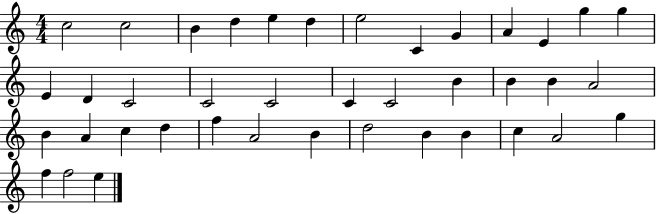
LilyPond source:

{
  \clef treble
  \numericTimeSignature
  \time 4/4
  \key c \major
  c''2 c''2 | b'4 d''4 e''4 d''4 | e''2 c'4 g'4 | a'4 e'4 g''4 g''4 | \break e'4 d'4 c'2 | c'2 c'2 | c'4 c'2 b'4 | b'4 b'4 a'2 | \break b'4 a'4 c''4 d''4 | f''4 a'2 b'4 | d''2 b'4 b'4 | c''4 a'2 g''4 | \break f''4 f''2 e''4 | \bar "|."
}